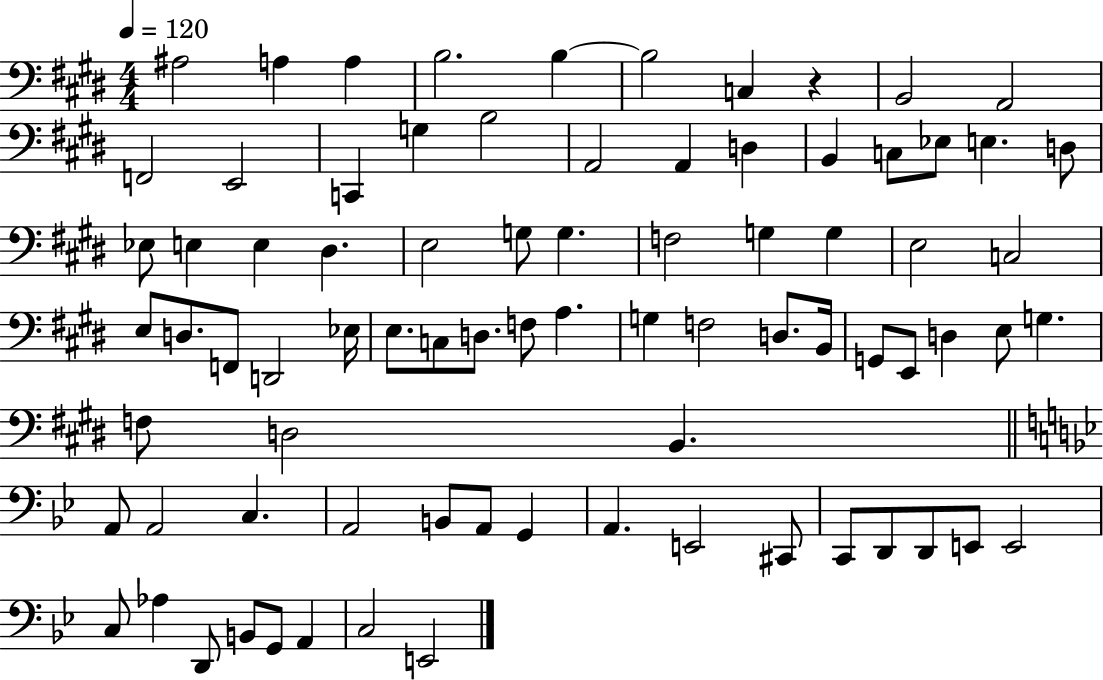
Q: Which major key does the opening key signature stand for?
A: E major